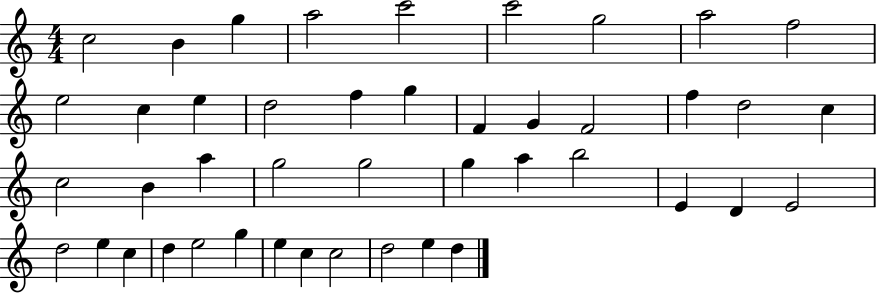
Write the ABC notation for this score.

X:1
T:
M:4/4
L:1/8
K:C
c4 B2 g2 | a4 c'4 | c'4 g4 | a4 f4 |
e4 c2 e2 | d4 f2 g2 | F2 G2 F4 | f2 d4 c2 |
c4 B2 a2 | g4 g4 | g2 a2 b4 | E2 D2 E4 |
d4 e2 c2 | d2 e4 g2 | e2 c2 c4 | d4 e2 d2 |]